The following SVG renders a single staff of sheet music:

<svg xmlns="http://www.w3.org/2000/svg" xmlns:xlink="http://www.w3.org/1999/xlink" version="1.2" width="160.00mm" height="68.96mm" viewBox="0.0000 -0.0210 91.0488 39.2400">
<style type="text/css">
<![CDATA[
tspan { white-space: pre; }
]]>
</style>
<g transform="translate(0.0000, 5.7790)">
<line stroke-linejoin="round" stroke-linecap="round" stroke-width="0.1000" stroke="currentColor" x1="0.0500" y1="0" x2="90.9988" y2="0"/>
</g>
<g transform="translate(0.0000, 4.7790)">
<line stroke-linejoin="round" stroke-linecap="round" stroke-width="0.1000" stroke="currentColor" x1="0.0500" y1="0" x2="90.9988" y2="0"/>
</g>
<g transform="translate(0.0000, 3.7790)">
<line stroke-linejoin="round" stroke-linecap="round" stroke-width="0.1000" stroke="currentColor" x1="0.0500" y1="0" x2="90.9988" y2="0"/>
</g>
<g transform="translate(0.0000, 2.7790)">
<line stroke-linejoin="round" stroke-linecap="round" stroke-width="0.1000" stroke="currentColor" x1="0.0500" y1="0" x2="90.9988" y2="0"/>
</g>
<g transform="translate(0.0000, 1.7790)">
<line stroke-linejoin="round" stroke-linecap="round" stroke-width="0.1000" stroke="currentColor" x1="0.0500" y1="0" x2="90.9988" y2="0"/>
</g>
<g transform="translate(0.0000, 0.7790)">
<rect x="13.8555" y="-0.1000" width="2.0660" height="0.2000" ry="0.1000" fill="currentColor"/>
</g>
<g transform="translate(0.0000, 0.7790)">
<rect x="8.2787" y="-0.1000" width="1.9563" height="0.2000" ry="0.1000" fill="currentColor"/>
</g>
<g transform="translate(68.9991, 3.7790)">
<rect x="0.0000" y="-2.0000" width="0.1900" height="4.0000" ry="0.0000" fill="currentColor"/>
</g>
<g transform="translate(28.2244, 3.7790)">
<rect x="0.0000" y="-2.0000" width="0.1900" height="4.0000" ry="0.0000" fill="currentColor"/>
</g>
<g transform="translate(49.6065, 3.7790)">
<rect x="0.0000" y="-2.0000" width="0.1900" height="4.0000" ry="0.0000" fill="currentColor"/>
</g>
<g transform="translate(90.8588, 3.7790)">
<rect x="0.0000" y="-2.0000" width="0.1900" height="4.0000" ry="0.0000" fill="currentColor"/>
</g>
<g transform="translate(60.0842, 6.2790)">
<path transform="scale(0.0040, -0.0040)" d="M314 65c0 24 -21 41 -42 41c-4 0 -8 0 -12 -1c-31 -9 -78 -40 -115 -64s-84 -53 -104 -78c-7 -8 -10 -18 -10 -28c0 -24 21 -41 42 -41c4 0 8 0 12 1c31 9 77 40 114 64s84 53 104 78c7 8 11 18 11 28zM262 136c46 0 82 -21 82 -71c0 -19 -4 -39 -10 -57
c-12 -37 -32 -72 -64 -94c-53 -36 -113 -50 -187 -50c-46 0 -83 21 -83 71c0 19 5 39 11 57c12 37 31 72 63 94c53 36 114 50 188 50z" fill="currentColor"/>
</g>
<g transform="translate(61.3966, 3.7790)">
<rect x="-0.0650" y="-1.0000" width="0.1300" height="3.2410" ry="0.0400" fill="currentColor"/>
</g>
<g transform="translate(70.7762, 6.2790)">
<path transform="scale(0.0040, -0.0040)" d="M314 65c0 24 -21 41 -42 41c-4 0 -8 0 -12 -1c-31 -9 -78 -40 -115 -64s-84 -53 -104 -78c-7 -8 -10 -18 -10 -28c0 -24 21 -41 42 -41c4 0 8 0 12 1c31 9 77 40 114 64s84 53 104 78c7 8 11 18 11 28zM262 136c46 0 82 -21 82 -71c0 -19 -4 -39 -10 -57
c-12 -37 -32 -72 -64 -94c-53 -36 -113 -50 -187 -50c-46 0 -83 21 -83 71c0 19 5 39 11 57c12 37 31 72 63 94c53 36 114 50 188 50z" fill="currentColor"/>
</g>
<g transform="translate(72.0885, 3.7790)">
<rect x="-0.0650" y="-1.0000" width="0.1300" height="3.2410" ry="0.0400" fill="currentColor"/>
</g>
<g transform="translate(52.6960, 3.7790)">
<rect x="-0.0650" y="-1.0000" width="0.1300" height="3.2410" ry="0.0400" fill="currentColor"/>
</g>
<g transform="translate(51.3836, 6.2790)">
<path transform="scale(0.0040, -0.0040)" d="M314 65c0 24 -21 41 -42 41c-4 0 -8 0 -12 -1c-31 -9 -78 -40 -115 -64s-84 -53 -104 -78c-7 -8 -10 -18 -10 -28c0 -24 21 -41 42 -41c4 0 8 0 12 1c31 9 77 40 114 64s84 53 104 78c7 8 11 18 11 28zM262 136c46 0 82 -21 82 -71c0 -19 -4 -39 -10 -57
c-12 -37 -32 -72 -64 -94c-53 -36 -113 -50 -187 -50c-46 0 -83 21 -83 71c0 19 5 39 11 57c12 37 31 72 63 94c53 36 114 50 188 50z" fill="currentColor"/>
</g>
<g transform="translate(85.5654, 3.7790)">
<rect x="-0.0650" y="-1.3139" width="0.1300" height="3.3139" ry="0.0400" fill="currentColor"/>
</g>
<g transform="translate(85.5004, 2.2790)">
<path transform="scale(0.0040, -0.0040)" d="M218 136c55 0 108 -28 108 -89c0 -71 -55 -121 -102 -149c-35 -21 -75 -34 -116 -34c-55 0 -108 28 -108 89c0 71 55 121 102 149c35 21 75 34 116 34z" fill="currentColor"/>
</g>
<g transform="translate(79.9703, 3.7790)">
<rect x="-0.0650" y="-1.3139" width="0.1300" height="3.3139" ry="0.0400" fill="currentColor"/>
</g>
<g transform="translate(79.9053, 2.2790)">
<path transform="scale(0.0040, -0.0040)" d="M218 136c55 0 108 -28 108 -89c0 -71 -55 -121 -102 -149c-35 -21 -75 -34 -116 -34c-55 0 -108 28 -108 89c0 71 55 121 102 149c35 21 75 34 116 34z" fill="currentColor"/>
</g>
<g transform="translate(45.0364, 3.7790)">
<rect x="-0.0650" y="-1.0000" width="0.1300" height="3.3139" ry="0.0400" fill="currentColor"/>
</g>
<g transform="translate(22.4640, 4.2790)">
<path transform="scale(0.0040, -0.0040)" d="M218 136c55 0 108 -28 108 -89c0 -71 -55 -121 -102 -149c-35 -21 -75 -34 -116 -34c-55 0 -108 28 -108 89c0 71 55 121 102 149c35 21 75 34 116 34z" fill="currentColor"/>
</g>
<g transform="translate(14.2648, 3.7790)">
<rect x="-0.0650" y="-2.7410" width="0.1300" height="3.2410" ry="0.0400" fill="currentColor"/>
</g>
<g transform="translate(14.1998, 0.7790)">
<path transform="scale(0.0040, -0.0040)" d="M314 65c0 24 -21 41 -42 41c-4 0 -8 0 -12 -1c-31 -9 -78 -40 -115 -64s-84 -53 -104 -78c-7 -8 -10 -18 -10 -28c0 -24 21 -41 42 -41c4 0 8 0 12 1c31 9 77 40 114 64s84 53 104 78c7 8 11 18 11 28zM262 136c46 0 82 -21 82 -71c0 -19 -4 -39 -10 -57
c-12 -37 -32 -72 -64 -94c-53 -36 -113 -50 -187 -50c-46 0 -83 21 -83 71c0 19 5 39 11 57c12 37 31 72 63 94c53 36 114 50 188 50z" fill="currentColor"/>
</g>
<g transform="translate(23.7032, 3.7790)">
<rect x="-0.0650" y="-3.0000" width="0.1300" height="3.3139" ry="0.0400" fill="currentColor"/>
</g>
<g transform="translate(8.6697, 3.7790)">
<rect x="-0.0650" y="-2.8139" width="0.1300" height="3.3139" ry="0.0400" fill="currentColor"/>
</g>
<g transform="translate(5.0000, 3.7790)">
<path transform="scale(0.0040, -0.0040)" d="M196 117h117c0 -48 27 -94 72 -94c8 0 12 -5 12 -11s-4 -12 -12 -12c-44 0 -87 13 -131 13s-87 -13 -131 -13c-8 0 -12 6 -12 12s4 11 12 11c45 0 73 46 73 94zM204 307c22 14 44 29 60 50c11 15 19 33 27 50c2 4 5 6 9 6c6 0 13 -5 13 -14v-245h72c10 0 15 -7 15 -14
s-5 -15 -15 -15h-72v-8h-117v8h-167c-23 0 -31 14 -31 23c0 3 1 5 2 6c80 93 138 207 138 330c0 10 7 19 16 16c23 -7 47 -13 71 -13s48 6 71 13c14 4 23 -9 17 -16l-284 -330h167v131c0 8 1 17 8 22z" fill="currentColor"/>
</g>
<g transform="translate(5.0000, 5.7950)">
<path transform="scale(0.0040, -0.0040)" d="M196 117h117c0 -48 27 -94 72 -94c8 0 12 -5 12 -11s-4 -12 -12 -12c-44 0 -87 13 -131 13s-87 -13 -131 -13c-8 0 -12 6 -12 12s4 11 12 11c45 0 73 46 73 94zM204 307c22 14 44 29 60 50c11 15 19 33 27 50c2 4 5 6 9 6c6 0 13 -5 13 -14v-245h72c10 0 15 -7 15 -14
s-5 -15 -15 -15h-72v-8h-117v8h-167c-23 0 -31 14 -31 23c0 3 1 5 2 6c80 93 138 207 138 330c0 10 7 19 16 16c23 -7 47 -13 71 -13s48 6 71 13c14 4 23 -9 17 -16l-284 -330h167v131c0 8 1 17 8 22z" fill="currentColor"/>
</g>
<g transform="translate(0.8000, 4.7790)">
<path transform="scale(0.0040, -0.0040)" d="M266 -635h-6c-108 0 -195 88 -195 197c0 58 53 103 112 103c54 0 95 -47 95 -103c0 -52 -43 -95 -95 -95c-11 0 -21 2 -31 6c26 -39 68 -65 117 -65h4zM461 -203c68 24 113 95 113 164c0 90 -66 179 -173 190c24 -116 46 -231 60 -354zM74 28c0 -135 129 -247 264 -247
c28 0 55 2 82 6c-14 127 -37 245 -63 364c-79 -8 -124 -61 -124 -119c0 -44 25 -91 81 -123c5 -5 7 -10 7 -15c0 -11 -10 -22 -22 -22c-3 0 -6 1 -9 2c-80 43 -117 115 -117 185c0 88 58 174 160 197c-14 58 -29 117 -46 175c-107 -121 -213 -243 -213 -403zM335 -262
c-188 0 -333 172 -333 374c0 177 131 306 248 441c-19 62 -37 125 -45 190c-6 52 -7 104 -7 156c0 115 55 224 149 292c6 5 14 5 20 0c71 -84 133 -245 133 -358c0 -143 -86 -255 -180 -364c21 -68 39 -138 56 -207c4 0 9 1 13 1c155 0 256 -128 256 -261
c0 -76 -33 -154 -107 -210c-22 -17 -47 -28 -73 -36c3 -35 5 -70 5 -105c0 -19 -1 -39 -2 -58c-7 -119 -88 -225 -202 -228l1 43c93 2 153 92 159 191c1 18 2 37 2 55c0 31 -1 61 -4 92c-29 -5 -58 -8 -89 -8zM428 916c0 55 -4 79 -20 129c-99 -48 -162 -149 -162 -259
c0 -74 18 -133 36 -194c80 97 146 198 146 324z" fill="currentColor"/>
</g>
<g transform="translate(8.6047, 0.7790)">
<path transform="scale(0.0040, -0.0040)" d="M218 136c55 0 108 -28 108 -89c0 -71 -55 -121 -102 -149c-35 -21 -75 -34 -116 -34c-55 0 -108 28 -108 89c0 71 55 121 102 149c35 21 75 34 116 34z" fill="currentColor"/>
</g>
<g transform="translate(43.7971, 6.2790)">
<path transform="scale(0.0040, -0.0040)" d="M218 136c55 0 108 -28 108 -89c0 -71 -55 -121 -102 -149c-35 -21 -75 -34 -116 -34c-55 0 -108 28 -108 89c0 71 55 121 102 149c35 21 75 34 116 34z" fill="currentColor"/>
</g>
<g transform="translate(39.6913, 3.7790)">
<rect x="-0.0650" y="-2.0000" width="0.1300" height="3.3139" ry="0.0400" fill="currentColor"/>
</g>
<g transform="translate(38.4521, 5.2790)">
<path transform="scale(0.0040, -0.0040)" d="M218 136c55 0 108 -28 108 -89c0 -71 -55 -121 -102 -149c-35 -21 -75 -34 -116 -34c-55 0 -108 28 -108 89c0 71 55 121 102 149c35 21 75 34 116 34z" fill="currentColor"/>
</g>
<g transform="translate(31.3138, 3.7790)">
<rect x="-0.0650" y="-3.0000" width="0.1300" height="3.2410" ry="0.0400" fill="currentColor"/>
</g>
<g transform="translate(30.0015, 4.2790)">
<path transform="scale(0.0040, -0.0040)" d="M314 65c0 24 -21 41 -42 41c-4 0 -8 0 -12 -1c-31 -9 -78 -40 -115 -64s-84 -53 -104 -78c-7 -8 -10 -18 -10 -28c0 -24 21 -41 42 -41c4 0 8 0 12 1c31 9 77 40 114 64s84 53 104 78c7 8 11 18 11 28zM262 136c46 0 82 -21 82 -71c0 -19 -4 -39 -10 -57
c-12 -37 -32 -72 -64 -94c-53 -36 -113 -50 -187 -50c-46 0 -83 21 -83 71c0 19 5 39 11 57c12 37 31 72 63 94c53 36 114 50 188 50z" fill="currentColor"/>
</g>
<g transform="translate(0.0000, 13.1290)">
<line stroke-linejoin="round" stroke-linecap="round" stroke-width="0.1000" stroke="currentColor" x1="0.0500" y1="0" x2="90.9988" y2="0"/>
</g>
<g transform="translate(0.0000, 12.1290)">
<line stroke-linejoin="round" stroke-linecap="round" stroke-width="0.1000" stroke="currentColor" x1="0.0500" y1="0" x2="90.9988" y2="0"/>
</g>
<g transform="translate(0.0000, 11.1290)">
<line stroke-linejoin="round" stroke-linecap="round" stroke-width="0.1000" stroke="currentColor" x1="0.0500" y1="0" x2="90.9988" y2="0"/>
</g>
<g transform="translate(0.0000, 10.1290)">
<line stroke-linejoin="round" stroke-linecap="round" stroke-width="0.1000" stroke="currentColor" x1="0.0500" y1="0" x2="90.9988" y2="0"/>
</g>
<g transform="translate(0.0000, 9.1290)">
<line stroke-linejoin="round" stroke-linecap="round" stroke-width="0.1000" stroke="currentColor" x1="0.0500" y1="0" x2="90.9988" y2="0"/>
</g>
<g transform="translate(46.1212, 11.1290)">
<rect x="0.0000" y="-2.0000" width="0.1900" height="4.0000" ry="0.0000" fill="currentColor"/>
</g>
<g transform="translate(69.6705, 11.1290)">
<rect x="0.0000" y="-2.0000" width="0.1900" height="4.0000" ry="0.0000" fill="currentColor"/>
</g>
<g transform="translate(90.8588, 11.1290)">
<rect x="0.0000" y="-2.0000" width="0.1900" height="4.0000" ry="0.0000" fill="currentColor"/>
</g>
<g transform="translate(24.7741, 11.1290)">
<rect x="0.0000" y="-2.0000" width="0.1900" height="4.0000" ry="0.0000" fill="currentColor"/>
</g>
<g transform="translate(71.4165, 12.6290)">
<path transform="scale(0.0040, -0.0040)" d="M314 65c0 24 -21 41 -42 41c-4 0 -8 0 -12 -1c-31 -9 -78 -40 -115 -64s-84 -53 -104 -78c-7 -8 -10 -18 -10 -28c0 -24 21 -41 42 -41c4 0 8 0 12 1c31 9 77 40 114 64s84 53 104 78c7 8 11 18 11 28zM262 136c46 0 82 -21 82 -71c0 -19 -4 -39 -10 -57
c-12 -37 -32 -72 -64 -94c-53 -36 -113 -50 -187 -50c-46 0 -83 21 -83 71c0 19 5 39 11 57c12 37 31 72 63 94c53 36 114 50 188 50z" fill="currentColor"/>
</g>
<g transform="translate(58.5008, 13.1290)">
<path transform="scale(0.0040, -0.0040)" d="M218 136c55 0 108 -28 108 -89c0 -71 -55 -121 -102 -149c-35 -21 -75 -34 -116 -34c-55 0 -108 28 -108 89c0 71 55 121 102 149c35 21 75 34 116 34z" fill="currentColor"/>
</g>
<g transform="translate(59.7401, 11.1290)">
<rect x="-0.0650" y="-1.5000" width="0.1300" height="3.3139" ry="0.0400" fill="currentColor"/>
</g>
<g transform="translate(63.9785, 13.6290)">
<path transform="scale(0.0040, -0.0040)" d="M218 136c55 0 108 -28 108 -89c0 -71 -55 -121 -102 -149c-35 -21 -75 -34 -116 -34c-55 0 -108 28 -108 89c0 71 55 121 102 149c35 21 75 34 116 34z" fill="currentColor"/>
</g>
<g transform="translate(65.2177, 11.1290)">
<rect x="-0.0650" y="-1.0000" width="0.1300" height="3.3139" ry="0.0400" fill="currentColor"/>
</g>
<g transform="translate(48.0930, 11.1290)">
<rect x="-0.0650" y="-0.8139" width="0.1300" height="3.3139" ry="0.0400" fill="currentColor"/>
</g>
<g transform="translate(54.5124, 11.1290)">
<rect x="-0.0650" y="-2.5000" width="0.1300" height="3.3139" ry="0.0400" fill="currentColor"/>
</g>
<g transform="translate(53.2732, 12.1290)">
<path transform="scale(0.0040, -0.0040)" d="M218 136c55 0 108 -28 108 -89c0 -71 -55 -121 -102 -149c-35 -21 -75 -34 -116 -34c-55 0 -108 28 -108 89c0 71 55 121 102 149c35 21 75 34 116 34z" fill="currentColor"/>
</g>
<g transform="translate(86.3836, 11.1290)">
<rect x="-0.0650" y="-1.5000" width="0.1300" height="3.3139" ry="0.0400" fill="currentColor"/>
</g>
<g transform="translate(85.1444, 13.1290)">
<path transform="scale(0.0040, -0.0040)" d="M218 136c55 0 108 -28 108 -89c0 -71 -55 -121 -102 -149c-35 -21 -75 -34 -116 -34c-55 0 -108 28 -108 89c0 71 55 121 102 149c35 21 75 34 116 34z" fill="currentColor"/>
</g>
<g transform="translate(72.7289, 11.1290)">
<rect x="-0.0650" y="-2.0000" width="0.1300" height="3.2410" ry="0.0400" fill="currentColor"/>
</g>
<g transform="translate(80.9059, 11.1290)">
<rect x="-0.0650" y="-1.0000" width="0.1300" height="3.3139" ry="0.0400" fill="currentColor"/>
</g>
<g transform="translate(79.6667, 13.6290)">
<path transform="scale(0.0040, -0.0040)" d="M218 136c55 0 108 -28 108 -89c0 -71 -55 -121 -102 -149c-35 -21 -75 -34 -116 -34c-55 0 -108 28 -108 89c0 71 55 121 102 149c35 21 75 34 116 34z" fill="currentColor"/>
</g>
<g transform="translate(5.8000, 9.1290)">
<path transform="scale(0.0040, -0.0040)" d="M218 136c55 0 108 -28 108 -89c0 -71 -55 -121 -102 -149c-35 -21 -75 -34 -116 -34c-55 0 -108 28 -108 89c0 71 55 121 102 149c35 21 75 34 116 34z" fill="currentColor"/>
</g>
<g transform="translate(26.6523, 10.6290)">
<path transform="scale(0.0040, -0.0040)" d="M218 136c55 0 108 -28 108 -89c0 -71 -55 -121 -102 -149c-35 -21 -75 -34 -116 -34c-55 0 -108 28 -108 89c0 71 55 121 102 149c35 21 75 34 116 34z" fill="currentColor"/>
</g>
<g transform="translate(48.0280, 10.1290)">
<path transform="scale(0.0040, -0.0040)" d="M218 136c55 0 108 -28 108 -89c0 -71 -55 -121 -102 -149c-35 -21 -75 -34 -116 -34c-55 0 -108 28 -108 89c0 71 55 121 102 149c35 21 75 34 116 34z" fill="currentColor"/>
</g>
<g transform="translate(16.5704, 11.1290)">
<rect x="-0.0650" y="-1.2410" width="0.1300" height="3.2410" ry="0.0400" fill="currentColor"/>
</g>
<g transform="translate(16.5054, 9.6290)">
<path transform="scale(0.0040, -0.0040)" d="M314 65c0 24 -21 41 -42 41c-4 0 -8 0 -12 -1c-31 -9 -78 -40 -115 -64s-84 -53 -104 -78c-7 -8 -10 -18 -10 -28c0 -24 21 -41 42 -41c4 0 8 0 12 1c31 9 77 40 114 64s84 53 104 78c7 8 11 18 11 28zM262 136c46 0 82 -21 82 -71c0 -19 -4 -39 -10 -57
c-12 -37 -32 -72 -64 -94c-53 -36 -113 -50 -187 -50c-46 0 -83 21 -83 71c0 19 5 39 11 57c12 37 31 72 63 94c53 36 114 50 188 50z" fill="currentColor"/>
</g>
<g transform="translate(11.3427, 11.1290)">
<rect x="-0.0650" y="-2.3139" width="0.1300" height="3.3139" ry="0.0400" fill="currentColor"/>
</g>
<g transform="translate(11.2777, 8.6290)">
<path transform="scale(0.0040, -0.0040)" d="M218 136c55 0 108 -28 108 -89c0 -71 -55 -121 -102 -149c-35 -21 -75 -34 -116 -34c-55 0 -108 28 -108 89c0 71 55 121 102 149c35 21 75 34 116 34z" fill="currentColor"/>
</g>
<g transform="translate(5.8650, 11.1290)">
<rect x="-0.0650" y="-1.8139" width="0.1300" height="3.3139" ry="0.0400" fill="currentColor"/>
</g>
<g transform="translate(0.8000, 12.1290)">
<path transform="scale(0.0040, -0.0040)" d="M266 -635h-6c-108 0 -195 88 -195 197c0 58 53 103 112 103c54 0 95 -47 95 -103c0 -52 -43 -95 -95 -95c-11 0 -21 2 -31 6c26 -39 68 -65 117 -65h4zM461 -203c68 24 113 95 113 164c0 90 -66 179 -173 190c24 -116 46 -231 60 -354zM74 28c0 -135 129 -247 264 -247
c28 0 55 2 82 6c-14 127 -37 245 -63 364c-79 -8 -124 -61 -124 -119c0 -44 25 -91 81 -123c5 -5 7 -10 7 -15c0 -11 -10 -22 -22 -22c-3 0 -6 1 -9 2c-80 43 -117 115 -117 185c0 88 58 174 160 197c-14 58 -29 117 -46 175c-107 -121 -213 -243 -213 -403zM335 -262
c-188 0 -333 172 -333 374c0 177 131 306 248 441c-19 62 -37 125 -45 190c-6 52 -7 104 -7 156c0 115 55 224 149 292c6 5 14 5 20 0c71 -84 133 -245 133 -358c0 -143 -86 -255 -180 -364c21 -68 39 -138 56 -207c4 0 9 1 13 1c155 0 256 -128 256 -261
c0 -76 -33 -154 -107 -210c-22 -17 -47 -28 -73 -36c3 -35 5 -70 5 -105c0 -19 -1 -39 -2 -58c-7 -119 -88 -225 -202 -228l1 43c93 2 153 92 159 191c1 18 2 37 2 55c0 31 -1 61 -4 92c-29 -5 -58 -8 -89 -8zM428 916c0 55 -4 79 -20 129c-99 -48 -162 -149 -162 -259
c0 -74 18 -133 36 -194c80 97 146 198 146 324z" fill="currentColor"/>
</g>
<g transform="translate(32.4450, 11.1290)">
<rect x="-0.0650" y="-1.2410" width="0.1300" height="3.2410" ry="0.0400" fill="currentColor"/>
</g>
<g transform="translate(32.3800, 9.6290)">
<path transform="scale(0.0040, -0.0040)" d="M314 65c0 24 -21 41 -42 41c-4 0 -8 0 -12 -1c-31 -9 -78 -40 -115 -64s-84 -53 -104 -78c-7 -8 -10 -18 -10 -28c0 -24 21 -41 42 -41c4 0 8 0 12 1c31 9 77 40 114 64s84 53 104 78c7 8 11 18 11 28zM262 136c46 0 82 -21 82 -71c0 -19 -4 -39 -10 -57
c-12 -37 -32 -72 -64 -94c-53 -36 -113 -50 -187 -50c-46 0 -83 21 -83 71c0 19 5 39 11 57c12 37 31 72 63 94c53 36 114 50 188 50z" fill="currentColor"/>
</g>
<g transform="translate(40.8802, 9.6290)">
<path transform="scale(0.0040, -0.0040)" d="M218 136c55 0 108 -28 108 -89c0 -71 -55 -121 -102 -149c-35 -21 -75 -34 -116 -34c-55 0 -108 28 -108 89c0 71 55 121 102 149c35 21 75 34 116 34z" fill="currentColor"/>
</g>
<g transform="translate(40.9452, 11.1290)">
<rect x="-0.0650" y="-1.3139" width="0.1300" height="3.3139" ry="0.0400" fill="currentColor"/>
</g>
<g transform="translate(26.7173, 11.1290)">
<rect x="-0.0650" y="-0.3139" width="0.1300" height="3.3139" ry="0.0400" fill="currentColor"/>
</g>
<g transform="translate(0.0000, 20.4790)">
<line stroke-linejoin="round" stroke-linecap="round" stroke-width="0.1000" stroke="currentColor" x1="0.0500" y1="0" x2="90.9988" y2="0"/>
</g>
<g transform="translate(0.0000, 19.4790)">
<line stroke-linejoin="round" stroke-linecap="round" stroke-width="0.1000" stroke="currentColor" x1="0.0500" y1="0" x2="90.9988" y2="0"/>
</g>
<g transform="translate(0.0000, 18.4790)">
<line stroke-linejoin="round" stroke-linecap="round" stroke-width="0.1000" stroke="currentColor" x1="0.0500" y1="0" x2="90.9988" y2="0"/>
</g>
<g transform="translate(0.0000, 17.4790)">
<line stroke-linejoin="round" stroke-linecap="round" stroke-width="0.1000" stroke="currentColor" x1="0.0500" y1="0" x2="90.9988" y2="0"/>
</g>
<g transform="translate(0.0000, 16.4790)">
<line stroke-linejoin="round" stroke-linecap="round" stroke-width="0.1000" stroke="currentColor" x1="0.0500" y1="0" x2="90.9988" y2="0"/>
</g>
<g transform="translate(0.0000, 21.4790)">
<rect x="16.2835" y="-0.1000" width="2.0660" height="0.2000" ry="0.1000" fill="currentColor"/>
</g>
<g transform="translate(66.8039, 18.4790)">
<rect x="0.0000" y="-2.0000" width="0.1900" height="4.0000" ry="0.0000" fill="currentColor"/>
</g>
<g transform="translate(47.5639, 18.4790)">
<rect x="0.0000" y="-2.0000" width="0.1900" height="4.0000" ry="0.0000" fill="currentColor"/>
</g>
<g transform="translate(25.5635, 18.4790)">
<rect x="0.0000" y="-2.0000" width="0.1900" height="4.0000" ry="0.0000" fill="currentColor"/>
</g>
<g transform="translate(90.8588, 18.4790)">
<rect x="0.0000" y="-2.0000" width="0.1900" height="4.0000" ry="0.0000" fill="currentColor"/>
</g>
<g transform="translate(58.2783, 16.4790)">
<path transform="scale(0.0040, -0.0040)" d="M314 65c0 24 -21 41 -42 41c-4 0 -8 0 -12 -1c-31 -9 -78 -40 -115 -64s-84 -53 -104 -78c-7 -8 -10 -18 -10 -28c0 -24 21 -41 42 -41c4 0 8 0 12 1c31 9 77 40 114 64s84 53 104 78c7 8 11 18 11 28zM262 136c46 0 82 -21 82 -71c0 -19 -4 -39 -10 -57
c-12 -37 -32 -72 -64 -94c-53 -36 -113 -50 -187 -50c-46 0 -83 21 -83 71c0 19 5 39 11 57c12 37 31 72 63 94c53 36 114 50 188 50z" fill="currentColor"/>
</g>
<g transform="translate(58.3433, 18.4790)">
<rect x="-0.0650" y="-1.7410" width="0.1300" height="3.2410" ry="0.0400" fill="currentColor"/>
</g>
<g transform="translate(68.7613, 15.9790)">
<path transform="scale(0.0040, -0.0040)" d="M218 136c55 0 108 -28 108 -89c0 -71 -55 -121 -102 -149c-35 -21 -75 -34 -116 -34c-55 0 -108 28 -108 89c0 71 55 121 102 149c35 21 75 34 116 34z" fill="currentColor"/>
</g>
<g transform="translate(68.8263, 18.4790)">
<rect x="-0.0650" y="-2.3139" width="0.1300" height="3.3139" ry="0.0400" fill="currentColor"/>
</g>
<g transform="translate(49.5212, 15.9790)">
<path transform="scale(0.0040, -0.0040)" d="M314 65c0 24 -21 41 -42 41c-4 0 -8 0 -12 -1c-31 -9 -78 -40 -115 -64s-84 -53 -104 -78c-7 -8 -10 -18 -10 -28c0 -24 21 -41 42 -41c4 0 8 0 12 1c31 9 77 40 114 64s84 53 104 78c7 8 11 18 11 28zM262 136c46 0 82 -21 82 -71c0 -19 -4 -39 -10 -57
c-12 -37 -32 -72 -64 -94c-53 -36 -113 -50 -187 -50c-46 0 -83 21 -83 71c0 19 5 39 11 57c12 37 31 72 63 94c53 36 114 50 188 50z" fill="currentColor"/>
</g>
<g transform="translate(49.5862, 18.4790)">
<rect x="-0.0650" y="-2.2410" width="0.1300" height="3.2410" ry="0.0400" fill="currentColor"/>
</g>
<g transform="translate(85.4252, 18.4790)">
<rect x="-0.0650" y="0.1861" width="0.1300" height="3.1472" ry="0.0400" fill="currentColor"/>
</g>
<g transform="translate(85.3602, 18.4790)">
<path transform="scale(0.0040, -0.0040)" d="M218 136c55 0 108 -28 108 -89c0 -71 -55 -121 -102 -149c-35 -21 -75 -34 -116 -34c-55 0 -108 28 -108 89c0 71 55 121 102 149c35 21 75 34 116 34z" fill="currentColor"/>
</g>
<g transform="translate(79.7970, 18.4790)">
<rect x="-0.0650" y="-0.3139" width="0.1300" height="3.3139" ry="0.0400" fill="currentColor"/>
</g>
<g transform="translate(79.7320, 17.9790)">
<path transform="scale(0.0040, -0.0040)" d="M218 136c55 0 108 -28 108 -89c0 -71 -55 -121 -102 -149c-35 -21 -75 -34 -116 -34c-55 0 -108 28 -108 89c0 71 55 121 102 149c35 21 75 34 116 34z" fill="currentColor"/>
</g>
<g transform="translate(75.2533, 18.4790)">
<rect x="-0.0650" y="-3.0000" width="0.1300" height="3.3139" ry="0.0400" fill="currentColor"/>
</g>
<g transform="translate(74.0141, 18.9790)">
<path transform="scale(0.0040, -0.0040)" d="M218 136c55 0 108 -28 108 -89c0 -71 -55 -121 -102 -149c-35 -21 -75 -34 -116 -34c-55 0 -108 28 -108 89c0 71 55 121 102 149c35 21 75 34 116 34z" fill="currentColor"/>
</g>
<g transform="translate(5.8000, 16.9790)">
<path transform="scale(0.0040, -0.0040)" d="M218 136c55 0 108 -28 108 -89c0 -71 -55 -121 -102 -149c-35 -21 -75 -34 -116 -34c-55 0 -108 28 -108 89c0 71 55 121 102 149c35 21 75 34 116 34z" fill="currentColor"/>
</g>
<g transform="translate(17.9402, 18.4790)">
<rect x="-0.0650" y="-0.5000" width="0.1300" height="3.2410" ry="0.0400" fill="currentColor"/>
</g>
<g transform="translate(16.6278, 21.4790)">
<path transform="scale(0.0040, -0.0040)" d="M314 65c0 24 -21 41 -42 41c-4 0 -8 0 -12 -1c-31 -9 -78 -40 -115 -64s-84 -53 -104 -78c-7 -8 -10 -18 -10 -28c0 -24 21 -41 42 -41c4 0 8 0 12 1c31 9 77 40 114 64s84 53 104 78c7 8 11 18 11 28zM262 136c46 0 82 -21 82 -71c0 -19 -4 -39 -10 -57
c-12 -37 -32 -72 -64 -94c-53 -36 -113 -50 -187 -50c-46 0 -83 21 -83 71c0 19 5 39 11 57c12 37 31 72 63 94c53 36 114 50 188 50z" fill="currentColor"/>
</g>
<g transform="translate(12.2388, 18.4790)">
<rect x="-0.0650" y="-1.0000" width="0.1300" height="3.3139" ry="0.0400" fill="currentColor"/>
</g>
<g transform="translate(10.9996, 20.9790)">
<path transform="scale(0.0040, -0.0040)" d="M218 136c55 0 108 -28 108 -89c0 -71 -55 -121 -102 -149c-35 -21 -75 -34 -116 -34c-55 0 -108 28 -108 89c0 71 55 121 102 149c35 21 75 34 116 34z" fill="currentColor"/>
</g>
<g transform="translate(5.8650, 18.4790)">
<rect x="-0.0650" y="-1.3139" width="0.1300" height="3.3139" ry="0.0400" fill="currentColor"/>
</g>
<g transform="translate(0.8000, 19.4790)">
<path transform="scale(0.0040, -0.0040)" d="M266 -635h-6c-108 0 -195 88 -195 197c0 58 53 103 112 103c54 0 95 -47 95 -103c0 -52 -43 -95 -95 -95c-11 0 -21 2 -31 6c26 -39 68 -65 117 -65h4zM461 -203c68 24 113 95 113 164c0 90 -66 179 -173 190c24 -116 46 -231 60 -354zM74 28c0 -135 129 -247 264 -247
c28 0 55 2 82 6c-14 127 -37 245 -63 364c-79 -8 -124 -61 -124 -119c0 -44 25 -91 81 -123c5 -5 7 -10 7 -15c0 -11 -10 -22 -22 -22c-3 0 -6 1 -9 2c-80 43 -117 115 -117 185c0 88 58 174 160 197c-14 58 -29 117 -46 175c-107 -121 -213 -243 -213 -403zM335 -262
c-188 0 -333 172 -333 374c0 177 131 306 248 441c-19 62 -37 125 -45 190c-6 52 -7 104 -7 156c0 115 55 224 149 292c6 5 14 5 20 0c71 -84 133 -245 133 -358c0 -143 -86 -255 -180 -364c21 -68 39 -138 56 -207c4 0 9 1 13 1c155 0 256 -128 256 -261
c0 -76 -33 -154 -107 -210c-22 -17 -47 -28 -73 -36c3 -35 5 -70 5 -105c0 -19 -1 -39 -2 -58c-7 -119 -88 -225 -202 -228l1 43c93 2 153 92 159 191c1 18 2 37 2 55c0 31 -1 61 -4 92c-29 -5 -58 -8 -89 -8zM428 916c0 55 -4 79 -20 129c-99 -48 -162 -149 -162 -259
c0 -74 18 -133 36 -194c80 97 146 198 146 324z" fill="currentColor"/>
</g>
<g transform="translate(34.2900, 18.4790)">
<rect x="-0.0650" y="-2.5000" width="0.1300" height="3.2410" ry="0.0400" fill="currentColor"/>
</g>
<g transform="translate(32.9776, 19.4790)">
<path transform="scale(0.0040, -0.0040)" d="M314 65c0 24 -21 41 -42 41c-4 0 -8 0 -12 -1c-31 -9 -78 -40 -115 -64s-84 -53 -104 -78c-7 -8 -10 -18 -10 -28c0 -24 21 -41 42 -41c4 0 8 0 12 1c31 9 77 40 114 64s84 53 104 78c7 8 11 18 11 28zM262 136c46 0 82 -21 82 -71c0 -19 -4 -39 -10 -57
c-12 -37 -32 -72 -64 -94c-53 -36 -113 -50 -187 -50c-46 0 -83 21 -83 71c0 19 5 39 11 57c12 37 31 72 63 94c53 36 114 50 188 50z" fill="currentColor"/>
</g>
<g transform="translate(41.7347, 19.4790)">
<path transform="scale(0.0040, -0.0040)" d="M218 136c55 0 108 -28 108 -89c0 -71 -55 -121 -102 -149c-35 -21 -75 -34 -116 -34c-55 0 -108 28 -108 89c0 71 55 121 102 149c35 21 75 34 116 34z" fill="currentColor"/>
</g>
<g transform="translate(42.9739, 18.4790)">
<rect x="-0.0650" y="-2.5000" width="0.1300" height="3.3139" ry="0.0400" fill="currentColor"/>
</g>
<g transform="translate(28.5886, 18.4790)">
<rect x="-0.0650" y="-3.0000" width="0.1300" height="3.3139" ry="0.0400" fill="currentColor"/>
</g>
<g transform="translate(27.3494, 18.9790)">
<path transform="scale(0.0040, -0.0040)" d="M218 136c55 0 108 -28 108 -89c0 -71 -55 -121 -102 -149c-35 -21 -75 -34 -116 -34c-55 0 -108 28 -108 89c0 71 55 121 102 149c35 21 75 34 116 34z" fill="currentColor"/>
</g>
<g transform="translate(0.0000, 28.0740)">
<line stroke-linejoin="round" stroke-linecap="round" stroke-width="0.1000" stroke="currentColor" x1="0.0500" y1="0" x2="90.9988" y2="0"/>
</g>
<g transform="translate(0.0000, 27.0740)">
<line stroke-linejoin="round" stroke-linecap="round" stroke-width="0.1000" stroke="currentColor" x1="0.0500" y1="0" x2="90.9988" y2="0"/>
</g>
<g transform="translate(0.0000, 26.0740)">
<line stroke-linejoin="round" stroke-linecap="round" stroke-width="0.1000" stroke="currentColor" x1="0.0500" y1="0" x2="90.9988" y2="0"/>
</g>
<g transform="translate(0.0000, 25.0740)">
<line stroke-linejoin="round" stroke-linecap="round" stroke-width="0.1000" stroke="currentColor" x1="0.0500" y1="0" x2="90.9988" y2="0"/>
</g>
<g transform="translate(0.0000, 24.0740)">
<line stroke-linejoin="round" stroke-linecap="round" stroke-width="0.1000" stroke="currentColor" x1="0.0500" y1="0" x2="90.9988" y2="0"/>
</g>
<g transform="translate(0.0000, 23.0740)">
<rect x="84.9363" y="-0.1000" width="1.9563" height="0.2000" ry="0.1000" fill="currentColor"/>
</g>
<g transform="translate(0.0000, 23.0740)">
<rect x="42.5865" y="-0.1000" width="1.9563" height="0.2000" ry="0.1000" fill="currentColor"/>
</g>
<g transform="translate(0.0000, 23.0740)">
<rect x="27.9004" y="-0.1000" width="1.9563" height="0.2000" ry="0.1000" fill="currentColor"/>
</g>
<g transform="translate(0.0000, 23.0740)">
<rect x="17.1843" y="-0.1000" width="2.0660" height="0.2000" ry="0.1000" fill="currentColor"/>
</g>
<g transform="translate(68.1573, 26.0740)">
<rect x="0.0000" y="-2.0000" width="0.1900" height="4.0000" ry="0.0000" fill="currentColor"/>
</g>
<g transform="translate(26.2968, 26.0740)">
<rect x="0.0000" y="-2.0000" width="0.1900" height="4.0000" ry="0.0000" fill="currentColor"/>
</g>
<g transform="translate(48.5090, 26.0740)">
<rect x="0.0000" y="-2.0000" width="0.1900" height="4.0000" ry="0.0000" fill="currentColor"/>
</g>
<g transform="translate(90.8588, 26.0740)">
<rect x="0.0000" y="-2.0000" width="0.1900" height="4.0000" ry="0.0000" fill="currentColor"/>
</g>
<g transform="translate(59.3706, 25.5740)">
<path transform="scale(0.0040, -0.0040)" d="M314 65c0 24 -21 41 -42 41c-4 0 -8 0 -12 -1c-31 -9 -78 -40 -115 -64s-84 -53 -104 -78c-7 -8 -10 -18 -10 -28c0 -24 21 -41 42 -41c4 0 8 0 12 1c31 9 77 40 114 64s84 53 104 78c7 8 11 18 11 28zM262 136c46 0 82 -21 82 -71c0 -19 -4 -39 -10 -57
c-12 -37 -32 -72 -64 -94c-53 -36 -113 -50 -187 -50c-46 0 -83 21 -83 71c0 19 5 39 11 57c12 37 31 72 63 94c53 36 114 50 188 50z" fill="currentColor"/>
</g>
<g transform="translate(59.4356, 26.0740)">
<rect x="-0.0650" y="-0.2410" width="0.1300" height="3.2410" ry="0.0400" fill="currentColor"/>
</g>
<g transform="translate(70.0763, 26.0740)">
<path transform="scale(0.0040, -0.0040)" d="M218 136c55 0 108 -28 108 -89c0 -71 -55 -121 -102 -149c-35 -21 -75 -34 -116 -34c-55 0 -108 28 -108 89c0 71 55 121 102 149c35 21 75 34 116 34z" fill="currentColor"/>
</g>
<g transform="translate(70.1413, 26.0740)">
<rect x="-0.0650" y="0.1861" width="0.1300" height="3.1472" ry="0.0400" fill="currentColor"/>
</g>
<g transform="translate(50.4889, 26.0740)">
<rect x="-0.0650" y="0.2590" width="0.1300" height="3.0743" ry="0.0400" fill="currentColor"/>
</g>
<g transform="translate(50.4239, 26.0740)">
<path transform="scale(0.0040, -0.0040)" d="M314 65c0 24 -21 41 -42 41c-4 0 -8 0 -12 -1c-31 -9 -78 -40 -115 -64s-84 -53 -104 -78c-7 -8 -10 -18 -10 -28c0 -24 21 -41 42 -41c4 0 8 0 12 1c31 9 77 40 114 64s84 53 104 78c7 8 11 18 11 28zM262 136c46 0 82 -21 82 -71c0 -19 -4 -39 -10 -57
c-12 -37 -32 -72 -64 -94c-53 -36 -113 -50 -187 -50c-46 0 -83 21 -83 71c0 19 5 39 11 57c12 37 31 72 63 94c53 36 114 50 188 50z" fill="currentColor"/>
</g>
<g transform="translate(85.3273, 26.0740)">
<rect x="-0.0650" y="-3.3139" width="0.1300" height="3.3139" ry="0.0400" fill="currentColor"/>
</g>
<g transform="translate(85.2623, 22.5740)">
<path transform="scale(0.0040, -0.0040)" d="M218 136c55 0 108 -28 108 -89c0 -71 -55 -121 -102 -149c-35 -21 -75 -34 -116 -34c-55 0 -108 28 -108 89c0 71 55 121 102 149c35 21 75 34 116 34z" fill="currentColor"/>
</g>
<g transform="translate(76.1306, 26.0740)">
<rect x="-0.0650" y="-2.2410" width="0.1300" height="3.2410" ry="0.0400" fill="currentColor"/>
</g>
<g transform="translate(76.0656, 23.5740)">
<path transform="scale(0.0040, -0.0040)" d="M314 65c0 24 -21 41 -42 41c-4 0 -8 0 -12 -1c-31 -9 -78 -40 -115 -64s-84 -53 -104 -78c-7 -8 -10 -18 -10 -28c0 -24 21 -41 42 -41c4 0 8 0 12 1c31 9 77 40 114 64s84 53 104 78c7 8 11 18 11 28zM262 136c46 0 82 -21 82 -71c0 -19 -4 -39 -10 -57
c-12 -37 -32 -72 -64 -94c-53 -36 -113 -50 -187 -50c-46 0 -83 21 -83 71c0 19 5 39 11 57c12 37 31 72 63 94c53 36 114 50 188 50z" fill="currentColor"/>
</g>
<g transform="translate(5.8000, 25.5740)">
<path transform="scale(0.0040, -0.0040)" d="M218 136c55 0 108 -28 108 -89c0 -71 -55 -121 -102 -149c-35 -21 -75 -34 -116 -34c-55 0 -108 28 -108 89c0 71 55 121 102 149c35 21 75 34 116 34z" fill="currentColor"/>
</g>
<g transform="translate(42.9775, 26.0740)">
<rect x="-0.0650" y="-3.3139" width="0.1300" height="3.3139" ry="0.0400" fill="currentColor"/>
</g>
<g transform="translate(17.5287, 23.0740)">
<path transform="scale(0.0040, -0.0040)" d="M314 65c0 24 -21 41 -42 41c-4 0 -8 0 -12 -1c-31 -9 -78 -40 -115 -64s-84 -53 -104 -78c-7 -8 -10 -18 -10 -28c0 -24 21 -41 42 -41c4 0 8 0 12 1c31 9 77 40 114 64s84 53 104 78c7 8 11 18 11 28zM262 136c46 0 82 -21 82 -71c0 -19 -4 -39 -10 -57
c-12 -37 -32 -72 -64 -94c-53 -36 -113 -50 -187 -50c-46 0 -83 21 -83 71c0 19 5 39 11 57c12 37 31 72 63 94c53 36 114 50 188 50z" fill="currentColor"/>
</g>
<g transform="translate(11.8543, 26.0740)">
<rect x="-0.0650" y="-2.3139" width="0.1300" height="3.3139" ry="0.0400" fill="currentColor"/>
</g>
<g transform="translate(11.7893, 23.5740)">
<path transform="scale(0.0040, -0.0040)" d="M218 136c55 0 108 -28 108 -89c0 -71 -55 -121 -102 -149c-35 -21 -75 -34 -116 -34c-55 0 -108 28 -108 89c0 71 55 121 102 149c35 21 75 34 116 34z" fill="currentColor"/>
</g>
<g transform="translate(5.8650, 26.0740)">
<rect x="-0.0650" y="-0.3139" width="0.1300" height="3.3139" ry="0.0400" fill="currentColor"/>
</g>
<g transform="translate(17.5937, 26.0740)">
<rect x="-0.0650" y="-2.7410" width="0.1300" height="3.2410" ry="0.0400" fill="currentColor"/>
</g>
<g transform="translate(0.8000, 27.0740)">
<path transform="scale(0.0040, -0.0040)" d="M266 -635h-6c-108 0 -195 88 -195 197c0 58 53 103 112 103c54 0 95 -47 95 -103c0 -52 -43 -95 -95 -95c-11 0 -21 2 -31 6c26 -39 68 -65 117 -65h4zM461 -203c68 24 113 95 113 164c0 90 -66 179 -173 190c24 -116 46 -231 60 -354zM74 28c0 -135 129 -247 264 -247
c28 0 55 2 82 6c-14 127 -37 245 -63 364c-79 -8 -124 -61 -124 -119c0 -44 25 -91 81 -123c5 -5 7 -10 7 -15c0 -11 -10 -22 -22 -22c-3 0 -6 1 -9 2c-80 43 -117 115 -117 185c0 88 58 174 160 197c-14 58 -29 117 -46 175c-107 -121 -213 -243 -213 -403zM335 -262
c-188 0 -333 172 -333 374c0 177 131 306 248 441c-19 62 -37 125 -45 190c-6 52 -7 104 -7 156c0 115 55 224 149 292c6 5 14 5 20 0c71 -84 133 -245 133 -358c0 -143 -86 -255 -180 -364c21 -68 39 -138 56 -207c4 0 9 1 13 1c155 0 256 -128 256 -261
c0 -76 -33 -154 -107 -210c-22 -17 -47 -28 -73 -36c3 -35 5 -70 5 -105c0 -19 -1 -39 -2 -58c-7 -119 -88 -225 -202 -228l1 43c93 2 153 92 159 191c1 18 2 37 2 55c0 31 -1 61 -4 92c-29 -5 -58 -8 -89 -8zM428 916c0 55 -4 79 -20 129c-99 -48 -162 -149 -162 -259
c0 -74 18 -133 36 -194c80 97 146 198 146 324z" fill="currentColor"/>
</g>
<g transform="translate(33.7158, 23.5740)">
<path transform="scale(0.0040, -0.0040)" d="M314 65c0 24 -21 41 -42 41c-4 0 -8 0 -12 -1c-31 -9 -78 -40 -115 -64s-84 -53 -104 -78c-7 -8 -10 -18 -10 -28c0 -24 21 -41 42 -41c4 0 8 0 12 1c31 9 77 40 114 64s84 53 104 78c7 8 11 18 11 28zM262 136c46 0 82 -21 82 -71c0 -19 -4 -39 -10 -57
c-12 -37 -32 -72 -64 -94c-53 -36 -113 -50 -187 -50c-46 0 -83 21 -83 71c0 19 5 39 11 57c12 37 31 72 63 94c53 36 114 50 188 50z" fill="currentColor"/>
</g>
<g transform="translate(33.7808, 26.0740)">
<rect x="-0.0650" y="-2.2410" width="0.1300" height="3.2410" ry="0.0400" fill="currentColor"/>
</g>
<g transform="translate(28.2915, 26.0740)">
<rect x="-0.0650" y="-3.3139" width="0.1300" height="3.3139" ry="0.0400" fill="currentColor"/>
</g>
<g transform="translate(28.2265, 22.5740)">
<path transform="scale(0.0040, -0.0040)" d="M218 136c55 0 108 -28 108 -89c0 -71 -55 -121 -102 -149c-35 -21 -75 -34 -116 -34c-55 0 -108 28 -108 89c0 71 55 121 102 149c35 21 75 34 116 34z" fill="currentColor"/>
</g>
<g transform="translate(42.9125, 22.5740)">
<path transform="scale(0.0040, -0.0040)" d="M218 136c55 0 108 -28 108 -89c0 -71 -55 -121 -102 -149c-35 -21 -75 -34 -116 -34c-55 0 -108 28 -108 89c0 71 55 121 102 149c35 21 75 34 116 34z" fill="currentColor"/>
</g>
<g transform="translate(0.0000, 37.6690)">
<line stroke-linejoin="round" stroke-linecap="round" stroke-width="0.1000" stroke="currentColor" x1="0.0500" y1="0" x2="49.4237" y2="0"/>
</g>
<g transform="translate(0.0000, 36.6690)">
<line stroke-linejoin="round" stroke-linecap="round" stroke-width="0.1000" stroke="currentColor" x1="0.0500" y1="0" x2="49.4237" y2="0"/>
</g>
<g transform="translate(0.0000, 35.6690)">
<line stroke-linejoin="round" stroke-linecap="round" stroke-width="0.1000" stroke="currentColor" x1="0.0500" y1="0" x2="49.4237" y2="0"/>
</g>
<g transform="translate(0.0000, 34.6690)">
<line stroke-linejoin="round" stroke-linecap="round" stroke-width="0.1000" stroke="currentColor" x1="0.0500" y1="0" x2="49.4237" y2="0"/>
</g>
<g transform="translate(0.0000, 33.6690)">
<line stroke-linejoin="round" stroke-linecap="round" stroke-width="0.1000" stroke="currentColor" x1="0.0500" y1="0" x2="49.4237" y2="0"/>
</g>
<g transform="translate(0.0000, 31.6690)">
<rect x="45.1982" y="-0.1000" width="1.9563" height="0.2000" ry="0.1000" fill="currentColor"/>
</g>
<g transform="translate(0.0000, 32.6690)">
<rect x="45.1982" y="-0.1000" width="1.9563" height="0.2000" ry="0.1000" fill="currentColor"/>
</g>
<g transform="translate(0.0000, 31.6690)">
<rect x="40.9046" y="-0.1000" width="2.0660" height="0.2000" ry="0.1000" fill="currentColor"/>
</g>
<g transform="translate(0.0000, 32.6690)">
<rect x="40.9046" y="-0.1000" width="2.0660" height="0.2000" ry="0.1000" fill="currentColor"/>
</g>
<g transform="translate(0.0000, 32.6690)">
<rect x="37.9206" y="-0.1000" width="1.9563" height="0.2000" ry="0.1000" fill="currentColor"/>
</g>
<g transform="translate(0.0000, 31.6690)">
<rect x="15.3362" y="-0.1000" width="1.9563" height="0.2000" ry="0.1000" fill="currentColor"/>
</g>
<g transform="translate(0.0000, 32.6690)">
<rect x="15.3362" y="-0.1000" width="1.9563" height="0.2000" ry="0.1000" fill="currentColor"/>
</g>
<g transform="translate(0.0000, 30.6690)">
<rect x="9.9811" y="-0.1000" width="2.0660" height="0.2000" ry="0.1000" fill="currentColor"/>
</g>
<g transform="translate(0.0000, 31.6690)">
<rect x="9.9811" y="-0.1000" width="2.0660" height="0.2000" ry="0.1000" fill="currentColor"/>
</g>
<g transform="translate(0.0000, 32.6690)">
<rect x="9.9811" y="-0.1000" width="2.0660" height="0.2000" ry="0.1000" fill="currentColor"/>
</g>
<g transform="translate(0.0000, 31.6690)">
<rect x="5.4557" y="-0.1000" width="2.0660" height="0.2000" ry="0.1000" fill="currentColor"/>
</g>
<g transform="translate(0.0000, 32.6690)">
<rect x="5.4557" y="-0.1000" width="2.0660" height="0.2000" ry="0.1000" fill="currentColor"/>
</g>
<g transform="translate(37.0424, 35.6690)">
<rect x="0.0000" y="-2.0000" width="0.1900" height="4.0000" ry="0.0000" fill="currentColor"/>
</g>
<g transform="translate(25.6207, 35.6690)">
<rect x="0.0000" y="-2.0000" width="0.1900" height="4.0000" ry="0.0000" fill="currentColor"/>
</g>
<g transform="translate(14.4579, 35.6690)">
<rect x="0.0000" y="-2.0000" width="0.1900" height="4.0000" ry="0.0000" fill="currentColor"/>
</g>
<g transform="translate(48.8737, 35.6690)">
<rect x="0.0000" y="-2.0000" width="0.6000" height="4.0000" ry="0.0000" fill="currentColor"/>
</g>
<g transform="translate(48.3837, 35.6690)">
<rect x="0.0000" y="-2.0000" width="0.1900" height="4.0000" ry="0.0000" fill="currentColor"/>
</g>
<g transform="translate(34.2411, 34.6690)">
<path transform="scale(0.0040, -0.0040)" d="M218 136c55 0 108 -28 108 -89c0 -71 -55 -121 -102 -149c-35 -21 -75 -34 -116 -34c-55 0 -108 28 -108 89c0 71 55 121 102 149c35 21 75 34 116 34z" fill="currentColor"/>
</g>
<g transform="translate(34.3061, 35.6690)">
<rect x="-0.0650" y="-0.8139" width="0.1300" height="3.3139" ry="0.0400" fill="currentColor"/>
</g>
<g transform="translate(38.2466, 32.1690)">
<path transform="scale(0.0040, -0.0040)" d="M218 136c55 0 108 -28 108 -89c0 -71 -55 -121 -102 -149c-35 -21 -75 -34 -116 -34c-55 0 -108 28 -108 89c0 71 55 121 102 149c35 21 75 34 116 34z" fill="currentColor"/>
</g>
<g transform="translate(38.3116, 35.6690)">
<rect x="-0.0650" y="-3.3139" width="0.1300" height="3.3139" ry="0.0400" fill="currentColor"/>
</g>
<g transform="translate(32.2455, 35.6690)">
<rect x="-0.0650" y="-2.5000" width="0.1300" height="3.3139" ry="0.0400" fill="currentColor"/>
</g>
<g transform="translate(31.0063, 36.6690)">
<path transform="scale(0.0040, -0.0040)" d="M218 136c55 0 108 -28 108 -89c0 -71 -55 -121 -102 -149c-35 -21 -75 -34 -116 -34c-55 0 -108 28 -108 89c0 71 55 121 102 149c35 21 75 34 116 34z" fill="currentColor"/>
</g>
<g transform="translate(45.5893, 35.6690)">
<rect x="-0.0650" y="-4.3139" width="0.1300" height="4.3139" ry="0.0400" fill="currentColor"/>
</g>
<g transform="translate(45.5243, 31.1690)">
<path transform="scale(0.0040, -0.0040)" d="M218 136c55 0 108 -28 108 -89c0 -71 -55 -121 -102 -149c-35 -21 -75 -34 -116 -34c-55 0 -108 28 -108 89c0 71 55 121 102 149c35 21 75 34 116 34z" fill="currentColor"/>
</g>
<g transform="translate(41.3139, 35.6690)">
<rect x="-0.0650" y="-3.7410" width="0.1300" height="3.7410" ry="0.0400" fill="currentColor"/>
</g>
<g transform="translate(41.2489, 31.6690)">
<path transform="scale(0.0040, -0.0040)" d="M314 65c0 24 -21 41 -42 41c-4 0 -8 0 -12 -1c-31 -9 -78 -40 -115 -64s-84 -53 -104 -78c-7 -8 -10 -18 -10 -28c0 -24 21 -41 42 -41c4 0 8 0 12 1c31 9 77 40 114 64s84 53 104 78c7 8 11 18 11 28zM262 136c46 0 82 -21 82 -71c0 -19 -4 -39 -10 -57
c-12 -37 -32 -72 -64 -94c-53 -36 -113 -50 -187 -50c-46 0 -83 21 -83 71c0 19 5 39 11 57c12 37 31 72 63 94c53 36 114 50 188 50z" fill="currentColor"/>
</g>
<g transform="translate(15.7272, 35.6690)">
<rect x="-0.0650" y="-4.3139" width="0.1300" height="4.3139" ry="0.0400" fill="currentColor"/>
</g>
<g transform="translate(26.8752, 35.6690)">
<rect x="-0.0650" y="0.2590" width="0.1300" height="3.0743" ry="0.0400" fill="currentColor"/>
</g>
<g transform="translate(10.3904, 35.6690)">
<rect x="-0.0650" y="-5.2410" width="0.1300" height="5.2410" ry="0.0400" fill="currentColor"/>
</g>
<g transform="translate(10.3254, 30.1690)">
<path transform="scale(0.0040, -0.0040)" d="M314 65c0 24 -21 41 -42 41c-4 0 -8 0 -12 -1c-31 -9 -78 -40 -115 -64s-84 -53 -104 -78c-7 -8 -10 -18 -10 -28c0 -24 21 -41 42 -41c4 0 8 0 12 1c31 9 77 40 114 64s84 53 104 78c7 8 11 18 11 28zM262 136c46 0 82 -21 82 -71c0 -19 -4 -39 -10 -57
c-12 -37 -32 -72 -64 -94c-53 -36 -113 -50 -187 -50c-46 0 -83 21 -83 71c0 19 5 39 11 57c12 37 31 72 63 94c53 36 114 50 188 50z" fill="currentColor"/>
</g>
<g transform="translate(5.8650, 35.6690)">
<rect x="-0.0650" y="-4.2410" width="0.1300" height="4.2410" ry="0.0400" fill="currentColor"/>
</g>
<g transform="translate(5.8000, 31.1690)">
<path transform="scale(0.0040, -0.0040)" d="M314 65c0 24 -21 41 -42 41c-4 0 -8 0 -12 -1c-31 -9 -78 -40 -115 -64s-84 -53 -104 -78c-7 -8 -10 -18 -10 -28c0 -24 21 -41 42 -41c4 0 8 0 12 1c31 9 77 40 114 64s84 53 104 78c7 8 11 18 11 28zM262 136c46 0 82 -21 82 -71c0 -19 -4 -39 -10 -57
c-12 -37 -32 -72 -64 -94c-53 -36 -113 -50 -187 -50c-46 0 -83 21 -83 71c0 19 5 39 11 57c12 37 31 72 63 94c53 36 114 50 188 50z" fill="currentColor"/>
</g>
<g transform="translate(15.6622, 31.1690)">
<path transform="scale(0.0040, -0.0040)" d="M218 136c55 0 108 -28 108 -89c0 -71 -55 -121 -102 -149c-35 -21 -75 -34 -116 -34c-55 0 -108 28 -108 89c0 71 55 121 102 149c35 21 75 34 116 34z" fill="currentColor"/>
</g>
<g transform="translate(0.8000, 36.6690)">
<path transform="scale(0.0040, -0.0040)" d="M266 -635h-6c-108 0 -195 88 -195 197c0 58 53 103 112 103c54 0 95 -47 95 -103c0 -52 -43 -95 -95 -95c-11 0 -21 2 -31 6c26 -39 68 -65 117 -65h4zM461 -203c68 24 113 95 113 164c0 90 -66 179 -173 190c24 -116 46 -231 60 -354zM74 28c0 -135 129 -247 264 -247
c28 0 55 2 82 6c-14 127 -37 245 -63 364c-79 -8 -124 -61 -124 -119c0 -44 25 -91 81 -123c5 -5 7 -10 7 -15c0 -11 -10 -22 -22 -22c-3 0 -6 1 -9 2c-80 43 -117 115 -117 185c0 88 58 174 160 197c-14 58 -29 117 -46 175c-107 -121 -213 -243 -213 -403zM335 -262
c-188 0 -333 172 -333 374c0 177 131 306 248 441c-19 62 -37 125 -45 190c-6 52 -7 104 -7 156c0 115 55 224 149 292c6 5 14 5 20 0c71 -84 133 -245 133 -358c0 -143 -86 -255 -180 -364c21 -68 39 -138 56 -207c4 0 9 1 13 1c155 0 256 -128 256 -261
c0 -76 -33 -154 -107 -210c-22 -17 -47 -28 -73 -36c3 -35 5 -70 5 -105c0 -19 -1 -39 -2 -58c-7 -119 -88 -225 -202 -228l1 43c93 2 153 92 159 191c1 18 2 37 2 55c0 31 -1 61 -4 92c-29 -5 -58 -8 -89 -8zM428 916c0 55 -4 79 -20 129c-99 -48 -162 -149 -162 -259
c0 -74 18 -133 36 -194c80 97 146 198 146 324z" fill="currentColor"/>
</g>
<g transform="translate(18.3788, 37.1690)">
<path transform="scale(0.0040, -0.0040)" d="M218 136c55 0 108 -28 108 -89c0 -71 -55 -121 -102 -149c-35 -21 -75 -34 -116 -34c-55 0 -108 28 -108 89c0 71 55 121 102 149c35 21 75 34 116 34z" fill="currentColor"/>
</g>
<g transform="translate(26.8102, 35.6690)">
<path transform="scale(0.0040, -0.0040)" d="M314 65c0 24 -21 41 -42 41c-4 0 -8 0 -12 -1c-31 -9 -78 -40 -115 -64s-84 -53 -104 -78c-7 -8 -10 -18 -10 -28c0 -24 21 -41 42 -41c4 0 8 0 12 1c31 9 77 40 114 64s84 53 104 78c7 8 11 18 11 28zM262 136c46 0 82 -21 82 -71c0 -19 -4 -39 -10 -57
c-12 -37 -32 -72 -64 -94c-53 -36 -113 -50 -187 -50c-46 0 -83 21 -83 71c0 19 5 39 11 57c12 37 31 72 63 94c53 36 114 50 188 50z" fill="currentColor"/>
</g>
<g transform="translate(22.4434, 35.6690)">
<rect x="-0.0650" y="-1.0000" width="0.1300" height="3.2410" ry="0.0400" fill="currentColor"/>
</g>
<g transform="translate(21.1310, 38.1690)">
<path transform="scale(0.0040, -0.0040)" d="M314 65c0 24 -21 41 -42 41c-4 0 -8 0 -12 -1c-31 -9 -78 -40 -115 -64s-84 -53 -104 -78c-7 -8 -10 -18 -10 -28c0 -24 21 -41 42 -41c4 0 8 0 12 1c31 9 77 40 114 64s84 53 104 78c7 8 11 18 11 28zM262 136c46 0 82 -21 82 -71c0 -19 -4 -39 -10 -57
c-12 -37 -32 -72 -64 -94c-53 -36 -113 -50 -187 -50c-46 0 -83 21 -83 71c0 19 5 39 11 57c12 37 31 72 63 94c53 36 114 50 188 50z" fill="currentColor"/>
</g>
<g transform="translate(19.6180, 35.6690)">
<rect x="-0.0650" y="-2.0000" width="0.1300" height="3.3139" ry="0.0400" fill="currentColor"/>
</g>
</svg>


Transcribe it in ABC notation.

X:1
T:
M:4/4
L:1/8
K:C
a2 a4 A2 | A4 F2 D2 | D4 D4 | D4 e2 e2 |
f2 g2 e4 | c2 e4 e2 | d2 G2 E2 D2 | F4 D2 E2 |
e2 D2 C4 | A2 G4 G2 | g4 f4 | g2 A2 c2 B2 |
c2 g2 a4 | b2 g4 b2 | B4 c4 | B2 g4 b2 |
d'4 f'4 | d'2 F2 D4 | B4 G2 d2 | b2 c'4 d'2 |]